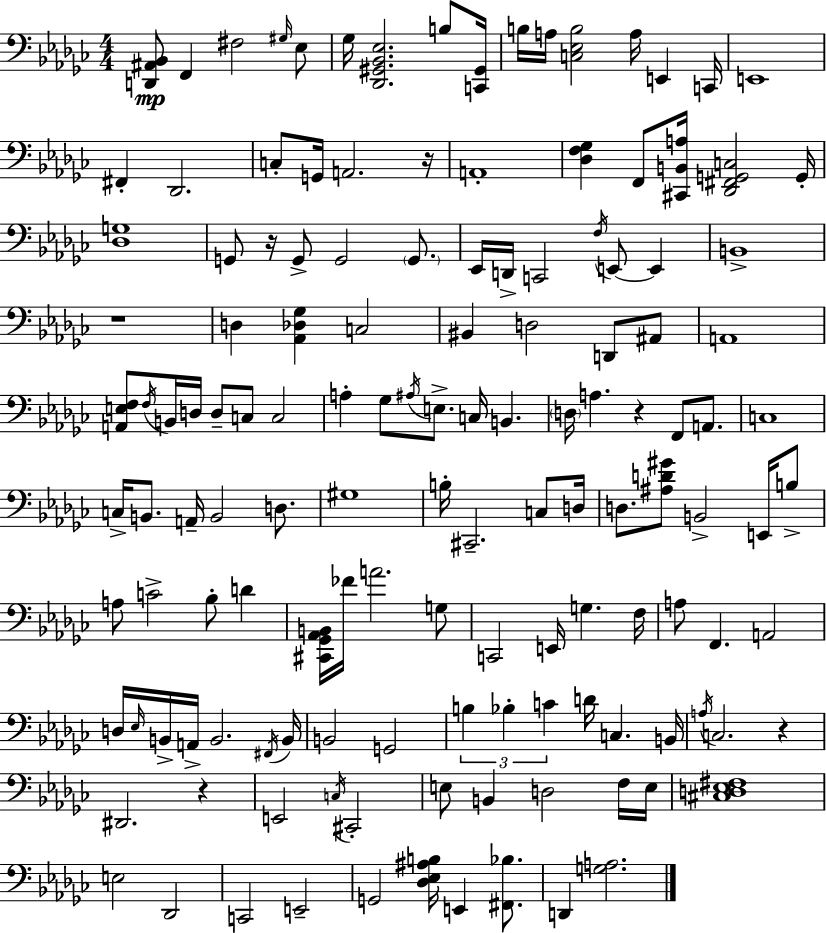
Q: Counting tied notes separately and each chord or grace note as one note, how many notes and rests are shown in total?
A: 138